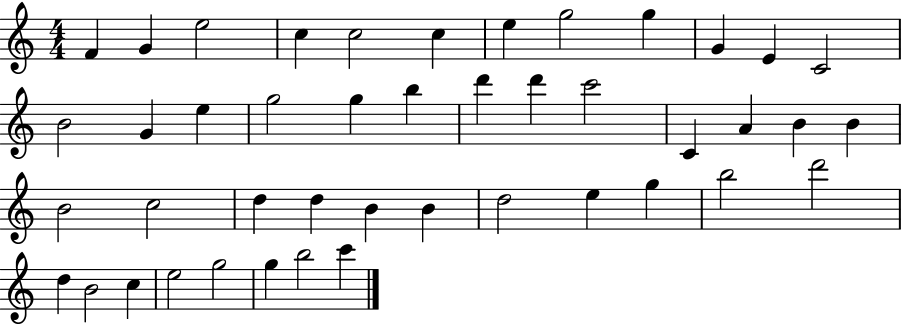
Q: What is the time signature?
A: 4/4